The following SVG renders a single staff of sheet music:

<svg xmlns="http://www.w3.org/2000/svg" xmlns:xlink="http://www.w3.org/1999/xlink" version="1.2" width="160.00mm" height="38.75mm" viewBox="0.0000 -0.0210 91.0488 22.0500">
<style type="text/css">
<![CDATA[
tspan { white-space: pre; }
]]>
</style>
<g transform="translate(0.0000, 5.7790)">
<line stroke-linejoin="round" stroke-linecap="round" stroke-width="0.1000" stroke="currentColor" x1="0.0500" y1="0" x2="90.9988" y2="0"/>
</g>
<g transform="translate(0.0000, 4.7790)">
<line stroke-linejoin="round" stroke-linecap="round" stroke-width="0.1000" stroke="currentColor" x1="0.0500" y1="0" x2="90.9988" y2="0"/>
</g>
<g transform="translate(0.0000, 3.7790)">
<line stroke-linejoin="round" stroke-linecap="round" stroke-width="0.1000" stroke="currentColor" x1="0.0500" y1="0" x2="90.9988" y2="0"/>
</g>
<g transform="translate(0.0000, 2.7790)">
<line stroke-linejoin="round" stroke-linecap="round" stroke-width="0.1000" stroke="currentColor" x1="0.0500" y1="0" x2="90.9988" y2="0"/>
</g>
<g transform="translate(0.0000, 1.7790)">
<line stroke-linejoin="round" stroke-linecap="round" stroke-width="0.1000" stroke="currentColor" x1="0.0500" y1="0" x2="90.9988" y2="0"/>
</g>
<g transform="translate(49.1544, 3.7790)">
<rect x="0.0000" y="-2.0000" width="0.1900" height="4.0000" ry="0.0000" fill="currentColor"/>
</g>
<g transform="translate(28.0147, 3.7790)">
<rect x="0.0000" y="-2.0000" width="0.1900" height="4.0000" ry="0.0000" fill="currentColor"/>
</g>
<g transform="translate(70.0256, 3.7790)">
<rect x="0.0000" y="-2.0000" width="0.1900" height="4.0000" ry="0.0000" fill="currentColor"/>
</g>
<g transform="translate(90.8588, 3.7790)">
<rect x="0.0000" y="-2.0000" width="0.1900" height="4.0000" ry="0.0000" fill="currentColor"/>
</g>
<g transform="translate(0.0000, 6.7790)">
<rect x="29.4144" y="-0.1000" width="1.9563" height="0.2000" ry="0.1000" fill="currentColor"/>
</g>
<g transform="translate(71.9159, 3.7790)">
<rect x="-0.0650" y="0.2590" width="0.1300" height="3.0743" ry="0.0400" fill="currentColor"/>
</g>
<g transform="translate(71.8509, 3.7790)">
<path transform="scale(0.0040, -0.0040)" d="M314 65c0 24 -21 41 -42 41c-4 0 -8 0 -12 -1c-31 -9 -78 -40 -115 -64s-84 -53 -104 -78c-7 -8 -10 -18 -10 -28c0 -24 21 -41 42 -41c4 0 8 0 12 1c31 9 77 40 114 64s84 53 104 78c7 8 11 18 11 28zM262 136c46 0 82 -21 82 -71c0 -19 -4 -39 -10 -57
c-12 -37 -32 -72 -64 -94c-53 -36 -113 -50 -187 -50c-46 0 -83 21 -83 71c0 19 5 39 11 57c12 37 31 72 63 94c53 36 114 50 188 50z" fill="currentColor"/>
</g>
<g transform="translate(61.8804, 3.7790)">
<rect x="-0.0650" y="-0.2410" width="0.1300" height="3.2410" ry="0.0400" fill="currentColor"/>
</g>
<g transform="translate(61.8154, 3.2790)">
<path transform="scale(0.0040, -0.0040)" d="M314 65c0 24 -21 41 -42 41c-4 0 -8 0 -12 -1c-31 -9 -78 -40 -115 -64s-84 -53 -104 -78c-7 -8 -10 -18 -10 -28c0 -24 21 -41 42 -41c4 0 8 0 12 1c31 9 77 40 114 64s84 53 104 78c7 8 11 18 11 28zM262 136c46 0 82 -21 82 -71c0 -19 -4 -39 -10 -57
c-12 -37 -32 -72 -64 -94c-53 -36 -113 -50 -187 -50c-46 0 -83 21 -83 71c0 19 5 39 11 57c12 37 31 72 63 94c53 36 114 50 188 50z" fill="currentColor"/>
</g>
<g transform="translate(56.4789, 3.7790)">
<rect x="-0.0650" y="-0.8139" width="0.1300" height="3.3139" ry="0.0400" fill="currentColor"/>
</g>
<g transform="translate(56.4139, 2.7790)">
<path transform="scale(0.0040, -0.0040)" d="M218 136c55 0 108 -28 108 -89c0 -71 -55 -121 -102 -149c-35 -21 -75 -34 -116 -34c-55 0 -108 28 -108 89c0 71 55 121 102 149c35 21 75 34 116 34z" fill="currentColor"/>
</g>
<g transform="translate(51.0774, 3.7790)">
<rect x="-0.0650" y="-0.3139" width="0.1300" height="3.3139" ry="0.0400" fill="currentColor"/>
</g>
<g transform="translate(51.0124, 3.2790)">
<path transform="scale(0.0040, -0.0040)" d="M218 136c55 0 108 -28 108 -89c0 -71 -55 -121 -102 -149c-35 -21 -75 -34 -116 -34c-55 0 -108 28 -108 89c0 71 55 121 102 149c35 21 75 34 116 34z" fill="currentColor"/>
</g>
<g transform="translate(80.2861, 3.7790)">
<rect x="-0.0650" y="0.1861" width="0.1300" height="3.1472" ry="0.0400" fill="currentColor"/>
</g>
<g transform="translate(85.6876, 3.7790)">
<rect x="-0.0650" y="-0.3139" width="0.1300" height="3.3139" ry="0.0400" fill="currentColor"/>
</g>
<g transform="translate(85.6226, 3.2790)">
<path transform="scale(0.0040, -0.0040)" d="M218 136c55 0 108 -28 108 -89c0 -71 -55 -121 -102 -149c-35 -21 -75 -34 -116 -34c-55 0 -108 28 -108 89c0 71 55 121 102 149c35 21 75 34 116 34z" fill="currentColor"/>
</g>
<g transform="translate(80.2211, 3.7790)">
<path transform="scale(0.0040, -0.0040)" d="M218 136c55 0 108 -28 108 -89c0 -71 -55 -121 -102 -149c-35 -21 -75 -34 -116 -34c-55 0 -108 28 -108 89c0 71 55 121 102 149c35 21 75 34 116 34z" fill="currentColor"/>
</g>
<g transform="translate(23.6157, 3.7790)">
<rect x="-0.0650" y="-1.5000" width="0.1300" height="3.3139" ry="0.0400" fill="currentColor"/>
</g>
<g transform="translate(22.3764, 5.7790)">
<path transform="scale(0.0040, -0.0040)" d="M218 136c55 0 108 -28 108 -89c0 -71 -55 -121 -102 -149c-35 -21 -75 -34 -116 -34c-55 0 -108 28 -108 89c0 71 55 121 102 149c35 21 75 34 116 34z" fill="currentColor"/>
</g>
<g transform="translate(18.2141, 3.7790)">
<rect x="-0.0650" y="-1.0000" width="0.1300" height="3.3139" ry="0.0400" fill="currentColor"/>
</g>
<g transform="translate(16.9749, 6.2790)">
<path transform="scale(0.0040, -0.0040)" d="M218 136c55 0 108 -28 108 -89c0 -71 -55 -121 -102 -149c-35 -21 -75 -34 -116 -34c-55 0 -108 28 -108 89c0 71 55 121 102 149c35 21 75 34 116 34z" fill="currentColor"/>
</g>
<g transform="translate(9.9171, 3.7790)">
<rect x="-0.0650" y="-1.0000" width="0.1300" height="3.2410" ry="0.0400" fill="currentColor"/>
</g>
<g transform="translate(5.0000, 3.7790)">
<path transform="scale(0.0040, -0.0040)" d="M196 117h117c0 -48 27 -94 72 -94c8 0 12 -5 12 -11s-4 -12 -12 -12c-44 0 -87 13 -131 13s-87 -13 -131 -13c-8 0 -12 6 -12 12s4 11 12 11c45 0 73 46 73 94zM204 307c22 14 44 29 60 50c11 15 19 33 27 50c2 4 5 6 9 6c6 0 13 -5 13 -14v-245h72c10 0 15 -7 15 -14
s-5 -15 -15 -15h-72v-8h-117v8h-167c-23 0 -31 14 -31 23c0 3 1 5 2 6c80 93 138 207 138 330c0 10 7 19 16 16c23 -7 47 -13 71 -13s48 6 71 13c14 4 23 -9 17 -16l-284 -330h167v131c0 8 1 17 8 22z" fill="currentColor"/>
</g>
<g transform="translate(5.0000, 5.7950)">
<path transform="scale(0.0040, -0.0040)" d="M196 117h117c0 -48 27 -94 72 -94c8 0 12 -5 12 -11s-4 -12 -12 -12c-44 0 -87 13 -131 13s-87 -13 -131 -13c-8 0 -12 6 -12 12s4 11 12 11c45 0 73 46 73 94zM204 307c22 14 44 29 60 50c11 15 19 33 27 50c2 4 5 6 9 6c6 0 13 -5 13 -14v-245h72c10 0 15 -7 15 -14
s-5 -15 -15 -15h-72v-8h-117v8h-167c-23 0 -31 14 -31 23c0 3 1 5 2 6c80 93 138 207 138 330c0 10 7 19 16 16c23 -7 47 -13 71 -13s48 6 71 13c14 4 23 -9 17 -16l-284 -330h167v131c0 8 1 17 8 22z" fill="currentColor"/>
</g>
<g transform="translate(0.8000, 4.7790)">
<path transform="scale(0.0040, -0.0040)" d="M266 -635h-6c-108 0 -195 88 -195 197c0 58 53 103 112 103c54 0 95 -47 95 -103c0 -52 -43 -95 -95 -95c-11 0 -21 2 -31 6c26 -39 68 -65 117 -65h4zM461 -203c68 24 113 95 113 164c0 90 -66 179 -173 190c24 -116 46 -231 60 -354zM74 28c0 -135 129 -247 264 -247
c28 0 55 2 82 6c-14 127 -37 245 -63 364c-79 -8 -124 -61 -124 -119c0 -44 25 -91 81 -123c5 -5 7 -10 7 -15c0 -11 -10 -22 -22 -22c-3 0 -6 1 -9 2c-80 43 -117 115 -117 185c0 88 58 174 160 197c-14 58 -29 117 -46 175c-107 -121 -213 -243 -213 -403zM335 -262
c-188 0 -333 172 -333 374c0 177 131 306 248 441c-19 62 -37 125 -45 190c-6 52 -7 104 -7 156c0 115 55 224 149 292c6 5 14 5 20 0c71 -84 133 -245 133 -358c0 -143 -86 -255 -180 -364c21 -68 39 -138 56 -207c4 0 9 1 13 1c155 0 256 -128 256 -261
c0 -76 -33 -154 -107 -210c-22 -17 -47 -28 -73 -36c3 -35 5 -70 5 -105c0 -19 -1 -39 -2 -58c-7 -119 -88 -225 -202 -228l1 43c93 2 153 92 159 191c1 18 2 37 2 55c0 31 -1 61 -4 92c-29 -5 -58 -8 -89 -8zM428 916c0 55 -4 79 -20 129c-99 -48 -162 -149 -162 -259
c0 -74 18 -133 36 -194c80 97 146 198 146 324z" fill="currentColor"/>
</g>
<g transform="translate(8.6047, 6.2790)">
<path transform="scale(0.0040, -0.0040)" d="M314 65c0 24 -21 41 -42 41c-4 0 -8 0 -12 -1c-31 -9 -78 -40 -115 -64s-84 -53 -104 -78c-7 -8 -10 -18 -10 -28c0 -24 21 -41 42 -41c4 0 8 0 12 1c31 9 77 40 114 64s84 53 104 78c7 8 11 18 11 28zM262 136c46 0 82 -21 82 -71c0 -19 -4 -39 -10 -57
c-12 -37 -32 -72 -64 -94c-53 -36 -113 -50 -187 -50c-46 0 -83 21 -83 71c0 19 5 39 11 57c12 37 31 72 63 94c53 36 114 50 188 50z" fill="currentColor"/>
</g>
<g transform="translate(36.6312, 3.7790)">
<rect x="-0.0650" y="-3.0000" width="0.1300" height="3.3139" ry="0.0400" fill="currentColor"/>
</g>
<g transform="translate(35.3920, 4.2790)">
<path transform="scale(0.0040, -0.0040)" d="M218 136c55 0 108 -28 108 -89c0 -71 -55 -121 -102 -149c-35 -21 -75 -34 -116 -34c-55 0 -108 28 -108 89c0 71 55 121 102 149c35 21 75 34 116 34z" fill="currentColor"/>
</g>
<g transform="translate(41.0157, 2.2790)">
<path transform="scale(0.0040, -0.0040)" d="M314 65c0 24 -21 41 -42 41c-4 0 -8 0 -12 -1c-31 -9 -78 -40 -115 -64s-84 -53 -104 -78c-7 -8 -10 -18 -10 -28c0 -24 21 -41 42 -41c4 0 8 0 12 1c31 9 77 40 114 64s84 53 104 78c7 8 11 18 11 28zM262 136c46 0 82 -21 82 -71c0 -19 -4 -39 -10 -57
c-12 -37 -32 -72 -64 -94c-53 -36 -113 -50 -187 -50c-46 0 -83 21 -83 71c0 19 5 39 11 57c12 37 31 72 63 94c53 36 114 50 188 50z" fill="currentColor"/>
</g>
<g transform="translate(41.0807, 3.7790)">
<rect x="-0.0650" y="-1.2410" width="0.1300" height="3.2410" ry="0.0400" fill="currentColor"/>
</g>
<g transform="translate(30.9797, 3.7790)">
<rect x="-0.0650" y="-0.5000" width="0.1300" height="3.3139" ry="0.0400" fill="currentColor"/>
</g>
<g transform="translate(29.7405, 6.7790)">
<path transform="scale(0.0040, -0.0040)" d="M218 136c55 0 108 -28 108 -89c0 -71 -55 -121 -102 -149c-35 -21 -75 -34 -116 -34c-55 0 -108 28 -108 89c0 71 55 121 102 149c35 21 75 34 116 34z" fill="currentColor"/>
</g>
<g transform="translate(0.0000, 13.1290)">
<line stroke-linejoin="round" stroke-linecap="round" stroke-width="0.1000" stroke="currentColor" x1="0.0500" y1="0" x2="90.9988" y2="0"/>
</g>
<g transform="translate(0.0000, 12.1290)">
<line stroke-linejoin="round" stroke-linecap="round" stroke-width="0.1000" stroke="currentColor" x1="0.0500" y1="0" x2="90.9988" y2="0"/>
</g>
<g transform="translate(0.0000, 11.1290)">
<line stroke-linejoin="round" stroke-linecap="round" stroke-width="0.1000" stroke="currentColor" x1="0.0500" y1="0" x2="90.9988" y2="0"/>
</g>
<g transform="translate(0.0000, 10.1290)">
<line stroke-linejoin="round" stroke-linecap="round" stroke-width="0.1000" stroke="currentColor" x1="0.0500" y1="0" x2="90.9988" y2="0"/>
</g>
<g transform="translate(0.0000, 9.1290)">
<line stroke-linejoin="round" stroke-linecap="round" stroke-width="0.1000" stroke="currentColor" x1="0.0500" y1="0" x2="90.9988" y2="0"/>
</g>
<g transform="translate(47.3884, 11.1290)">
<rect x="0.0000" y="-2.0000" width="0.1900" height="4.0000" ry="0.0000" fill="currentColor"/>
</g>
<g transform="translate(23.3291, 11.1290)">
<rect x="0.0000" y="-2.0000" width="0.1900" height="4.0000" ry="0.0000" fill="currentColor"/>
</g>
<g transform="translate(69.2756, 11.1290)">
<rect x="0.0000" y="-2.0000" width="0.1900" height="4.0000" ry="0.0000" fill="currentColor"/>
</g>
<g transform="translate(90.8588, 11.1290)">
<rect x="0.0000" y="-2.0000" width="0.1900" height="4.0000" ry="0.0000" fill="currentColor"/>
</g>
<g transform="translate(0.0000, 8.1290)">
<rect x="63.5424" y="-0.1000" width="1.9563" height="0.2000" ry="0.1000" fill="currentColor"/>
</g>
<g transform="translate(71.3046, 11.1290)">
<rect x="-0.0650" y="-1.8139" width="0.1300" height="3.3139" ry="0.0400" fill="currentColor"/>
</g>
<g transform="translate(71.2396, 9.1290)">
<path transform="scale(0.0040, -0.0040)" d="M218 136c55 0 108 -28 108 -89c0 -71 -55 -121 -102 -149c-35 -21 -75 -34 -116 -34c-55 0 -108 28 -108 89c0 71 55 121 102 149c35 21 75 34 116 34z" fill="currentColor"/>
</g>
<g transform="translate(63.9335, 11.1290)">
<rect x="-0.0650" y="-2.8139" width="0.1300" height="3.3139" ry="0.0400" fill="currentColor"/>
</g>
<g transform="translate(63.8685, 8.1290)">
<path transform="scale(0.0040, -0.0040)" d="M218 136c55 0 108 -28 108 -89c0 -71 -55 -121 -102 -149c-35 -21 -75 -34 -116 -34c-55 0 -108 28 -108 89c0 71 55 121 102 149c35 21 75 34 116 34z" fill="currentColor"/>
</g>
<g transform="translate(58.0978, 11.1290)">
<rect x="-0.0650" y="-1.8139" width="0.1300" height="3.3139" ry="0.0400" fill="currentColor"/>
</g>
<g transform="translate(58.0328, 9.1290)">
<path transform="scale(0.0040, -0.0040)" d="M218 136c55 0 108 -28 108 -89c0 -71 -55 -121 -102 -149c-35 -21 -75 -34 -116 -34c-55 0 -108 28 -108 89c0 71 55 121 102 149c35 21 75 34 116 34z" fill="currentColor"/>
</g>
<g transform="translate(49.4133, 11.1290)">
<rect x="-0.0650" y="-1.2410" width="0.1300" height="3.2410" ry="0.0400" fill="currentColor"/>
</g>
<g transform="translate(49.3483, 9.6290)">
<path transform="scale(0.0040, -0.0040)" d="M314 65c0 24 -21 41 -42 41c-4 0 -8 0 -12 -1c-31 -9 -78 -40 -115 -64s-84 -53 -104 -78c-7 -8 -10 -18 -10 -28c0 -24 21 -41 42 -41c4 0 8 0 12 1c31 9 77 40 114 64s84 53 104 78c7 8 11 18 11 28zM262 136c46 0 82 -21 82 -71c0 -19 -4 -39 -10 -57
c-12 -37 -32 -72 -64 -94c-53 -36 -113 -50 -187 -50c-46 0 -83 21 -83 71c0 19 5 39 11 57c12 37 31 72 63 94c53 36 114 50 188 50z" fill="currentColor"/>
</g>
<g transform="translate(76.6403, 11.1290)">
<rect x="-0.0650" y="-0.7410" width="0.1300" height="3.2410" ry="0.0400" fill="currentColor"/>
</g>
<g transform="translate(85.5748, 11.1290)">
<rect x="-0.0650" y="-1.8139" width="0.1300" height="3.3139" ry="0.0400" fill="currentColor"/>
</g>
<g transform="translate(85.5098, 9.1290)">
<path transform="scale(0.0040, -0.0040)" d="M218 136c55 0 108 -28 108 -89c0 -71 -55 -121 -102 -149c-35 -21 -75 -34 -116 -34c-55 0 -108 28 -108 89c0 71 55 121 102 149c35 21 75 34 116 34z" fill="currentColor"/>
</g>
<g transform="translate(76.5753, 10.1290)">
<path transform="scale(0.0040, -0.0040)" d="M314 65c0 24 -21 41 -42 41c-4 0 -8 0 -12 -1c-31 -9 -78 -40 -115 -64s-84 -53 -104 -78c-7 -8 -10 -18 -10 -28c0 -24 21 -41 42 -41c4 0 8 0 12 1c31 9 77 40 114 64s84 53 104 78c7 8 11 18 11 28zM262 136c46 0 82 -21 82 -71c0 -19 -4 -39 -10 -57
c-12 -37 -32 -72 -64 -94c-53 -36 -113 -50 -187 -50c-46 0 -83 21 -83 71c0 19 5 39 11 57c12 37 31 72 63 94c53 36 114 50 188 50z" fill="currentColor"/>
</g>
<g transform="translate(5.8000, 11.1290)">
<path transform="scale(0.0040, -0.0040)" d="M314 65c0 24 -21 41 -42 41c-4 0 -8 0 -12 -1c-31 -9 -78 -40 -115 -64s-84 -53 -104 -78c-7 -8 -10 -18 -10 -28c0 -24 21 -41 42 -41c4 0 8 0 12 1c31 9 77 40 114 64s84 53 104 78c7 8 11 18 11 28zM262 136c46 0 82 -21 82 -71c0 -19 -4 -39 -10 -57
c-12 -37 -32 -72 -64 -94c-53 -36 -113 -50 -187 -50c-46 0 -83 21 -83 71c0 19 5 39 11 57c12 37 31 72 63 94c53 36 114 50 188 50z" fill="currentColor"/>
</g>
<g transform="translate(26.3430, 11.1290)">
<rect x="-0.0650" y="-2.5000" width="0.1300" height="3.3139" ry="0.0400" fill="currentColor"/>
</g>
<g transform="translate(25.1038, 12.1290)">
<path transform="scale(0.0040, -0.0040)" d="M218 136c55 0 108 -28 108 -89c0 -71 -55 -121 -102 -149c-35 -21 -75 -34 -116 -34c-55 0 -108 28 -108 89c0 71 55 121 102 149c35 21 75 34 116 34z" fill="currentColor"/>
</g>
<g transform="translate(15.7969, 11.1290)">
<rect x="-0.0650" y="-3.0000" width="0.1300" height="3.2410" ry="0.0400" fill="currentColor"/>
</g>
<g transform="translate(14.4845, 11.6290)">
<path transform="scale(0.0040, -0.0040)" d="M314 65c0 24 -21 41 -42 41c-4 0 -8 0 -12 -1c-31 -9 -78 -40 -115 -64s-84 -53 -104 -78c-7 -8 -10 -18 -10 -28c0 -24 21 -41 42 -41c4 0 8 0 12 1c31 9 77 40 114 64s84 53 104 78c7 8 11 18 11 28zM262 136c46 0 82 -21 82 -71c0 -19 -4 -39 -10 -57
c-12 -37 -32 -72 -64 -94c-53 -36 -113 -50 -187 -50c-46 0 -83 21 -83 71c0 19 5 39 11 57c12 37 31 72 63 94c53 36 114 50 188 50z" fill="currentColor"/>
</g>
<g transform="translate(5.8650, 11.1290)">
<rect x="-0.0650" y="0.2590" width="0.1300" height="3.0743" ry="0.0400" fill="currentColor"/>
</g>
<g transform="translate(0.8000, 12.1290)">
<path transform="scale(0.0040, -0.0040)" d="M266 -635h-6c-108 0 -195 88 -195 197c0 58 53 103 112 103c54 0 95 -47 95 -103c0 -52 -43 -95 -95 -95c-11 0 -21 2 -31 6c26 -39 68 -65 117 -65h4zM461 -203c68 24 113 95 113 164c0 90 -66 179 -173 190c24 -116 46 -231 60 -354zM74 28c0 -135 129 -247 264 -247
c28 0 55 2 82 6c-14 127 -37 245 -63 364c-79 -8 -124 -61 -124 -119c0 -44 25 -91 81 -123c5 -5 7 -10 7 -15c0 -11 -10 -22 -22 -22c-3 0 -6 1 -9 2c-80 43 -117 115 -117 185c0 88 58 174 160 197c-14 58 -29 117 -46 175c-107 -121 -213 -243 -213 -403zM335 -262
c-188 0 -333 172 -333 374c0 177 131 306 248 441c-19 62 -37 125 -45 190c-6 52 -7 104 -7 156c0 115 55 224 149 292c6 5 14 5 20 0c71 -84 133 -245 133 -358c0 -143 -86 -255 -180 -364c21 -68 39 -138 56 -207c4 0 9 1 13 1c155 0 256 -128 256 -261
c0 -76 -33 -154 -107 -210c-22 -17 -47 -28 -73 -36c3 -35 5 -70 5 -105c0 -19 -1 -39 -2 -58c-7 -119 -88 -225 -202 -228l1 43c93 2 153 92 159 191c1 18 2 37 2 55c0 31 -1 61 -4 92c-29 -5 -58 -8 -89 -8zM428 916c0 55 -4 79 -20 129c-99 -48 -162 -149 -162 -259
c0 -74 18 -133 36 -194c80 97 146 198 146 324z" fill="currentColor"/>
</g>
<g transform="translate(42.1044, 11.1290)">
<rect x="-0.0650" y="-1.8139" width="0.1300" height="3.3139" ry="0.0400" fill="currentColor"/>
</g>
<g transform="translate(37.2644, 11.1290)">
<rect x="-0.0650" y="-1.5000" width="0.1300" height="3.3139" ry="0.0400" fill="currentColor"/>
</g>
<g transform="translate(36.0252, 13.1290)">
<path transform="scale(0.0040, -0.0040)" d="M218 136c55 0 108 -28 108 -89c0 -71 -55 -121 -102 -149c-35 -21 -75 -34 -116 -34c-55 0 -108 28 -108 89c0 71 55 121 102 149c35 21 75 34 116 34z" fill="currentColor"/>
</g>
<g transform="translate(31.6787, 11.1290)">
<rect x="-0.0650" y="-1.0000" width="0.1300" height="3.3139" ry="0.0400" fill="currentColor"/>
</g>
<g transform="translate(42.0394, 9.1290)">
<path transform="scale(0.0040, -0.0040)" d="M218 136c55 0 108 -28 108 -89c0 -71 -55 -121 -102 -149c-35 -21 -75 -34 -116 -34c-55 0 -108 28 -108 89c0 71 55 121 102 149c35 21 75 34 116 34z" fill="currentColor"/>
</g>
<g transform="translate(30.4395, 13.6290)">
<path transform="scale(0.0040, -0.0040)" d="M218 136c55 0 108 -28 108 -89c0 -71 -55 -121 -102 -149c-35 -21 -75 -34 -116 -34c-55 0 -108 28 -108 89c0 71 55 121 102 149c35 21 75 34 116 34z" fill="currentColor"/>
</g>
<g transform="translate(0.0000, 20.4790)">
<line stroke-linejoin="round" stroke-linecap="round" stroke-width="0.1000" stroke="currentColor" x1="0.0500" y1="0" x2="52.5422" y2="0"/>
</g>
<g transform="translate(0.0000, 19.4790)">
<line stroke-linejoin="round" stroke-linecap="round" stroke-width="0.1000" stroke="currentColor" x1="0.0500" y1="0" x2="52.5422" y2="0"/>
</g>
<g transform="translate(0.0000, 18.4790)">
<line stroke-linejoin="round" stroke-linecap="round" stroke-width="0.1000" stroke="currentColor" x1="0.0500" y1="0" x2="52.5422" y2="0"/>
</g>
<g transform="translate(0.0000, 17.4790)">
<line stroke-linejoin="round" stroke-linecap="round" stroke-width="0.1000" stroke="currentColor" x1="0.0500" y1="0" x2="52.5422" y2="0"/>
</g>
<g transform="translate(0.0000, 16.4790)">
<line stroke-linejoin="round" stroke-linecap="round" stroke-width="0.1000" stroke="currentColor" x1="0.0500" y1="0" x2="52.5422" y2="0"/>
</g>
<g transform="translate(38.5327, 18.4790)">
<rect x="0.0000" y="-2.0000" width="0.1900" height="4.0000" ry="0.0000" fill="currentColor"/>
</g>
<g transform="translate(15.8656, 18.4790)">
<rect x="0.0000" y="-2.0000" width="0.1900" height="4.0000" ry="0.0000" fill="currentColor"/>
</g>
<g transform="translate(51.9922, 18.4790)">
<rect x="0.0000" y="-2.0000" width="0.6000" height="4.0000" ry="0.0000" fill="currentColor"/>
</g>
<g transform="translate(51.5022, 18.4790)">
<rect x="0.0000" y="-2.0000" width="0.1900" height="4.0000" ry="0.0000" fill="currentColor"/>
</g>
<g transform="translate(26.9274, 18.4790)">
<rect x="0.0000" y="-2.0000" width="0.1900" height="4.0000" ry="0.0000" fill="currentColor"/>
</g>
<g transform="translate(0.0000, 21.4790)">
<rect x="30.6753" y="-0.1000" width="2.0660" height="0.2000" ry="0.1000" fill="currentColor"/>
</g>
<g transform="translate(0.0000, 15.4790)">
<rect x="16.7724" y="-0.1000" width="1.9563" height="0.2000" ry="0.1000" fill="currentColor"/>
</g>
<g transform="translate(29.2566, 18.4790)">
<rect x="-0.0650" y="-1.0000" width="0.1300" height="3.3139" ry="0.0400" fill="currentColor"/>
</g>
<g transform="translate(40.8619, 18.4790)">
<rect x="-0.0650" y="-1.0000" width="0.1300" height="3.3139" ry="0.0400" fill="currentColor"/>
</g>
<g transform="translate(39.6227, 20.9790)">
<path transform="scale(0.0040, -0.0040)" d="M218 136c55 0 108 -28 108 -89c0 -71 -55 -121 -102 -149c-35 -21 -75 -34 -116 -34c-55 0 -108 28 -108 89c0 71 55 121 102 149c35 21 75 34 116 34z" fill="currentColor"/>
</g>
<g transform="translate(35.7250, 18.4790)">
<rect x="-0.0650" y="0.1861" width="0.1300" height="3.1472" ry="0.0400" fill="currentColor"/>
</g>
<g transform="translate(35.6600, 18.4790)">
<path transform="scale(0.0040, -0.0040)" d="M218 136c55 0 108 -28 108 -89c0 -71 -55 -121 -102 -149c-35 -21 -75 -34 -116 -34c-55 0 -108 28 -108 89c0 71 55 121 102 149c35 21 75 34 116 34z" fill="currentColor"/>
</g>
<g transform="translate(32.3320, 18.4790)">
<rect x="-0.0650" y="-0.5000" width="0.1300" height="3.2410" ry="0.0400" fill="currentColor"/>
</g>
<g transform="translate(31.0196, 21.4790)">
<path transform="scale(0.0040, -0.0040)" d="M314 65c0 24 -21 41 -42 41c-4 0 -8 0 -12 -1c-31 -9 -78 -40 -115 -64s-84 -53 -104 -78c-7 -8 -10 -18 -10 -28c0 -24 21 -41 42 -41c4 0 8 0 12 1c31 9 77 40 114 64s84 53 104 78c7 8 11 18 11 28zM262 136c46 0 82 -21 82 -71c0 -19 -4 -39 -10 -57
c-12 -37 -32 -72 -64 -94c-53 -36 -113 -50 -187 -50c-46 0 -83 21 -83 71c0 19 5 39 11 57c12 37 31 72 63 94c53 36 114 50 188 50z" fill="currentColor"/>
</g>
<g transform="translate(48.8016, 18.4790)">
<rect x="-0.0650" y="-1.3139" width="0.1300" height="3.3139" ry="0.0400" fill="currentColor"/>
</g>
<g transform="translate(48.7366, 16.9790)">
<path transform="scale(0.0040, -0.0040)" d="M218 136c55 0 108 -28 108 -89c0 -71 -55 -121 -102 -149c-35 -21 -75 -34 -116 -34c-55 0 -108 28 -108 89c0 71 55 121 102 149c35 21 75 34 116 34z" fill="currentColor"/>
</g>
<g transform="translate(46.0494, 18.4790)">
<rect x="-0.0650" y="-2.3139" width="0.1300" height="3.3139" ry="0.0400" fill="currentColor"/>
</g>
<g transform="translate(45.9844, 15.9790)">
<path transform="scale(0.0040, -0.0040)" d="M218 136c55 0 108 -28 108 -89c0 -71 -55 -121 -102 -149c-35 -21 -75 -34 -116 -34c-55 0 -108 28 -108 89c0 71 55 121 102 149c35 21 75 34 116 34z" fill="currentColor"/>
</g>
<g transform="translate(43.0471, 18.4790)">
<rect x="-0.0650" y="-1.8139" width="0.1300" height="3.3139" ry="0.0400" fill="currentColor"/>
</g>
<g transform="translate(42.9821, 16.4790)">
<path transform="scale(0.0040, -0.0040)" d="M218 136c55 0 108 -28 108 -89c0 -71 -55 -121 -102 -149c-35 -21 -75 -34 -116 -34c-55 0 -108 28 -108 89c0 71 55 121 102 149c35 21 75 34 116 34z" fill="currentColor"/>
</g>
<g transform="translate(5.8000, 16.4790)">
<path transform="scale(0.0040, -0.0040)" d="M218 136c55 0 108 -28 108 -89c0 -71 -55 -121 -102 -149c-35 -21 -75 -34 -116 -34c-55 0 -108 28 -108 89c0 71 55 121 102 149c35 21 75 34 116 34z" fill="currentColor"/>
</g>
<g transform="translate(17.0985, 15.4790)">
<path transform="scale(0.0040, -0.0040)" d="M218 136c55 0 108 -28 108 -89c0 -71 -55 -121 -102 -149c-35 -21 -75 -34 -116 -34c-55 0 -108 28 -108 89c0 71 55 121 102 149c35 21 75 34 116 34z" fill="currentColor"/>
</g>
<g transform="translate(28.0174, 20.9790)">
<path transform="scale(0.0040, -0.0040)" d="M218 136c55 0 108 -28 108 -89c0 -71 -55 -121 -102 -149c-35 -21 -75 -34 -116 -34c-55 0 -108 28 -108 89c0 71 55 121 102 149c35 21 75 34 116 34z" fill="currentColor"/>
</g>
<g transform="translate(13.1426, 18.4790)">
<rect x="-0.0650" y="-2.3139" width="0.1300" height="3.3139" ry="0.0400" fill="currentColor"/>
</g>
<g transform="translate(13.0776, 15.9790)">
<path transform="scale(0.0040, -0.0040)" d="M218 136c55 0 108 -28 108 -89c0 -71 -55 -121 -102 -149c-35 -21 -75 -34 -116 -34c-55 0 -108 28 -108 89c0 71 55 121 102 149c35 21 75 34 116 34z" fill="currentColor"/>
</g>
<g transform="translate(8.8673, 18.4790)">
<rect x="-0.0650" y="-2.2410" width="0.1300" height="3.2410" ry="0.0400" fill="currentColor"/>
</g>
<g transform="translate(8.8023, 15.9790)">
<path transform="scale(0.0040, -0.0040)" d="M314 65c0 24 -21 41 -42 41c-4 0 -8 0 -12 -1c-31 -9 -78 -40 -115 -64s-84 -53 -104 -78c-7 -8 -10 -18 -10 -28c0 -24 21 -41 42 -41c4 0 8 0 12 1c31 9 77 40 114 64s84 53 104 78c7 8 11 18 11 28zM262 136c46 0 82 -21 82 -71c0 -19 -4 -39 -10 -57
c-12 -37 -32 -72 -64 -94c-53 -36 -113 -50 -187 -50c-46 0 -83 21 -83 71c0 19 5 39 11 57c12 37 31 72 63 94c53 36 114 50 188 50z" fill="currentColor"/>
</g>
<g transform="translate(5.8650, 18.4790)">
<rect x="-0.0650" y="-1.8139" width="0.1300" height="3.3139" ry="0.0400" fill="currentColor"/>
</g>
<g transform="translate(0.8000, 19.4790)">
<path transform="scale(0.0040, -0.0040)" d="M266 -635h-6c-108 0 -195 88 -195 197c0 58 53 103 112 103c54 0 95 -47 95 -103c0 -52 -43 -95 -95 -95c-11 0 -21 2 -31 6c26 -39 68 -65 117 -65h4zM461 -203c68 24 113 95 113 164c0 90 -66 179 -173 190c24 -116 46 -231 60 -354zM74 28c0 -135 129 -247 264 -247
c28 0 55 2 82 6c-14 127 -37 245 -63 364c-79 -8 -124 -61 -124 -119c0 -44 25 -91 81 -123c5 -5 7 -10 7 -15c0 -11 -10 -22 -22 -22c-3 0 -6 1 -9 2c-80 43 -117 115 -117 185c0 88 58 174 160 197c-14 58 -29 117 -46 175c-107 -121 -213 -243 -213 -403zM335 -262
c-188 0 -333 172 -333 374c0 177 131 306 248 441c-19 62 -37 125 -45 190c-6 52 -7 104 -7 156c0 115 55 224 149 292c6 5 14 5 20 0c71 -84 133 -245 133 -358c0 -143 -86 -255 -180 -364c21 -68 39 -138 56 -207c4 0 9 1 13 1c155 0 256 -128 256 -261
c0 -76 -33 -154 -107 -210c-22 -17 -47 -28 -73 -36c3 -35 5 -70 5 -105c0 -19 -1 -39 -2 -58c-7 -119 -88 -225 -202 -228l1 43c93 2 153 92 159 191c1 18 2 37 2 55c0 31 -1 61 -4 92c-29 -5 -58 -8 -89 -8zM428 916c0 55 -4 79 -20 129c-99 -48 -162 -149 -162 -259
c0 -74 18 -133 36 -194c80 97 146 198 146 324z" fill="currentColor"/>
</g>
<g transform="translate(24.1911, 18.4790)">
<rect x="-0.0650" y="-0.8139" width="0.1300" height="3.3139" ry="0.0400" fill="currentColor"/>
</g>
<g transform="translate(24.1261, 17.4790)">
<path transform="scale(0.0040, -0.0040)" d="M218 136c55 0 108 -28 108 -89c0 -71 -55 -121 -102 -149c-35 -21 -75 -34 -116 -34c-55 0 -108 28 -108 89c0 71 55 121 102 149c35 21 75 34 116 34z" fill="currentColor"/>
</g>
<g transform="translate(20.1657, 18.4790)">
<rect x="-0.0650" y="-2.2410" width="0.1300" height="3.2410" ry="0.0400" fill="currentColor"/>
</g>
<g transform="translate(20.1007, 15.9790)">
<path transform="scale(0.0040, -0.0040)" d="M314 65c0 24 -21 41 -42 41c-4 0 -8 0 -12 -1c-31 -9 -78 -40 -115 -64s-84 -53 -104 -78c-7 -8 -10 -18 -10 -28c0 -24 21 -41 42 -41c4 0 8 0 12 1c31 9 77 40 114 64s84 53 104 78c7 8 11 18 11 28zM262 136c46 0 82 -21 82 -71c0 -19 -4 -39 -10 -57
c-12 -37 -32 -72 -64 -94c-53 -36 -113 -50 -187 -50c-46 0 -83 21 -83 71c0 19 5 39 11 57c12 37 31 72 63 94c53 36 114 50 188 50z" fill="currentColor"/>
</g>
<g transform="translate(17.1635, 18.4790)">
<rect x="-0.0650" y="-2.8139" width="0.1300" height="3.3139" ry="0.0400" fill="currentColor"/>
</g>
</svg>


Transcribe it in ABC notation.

X:1
T:
M:4/4
L:1/8
K:C
D4 D2 E2 | C2 A2 e4 | c2 d2 c4 | B4 B2 c2 |
B4 A4 | G2 D2 E2 f2 | e4 f2 a2 | f2 d4 f2 |
f2 g4 g2 | a2 g4 d2 | D2 C4 B2 | D2 f2 g2 e2 |]